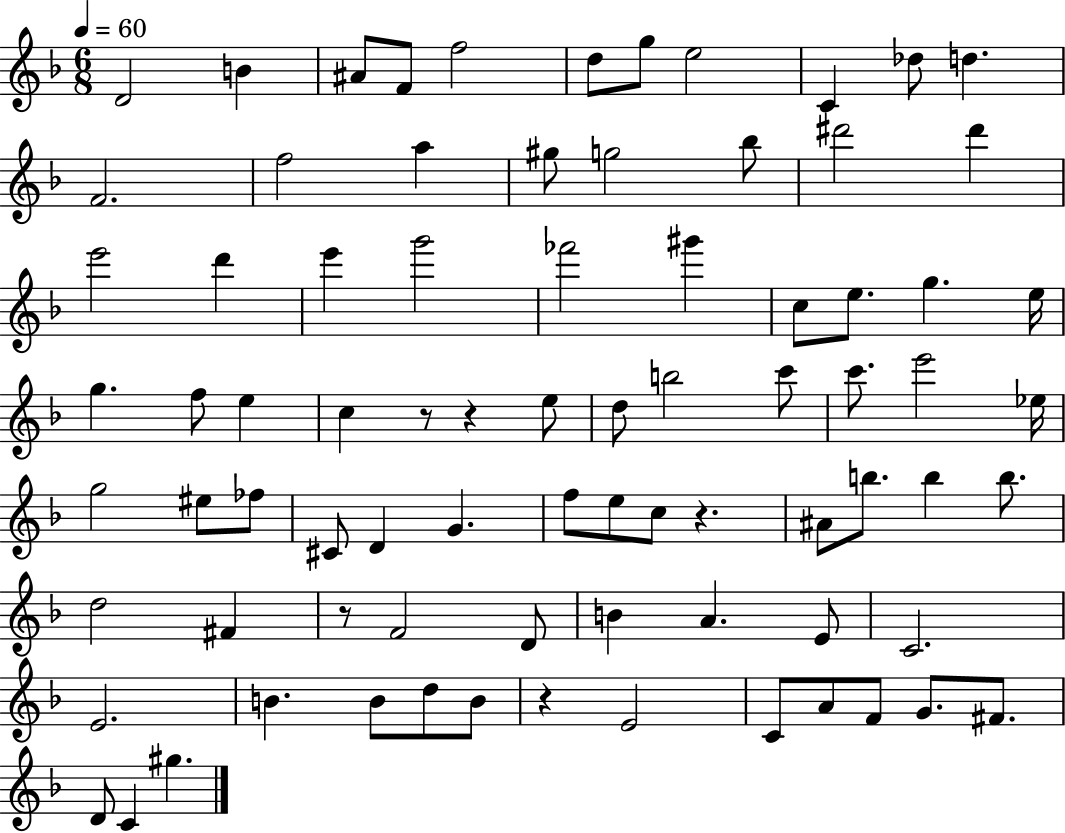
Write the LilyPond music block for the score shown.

{
  \clef treble
  \numericTimeSignature
  \time 6/8
  \key f \major
  \tempo 4 = 60
  d'2 b'4 | ais'8 f'8 f''2 | d''8 g''8 e''2 | c'4 des''8 d''4. | \break f'2. | f''2 a''4 | gis''8 g''2 bes''8 | dis'''2 dis'''4 | \break e'''2 d'''4 | e'''4 g'''2 | fes'''2 gis'''4 | c''8 e''8. g''4. e''16 | \break g''4. f''8 e''4 | c''4 r8 r4 e''8 | d''8 b''2 c'''8 | c'''8. e'''2 ees''16 | \break g''2 eis''8 fes''8 | cis'8 d'4 g'4. | f''8 e''8 c''8 r4. | ais'8 b''8. b''4 b''8. | \break d''2 fis'4 | r8 f'2 d'8 | b'4 a'4. e'8 | c'2. | \break e'2. | b'4. b'8 d''8 b'8 | r4 e'2 | c'8 a'8 f'8 g'8. fis'8. | \break d'8 c'4 gis''4. | \bar "|."
}